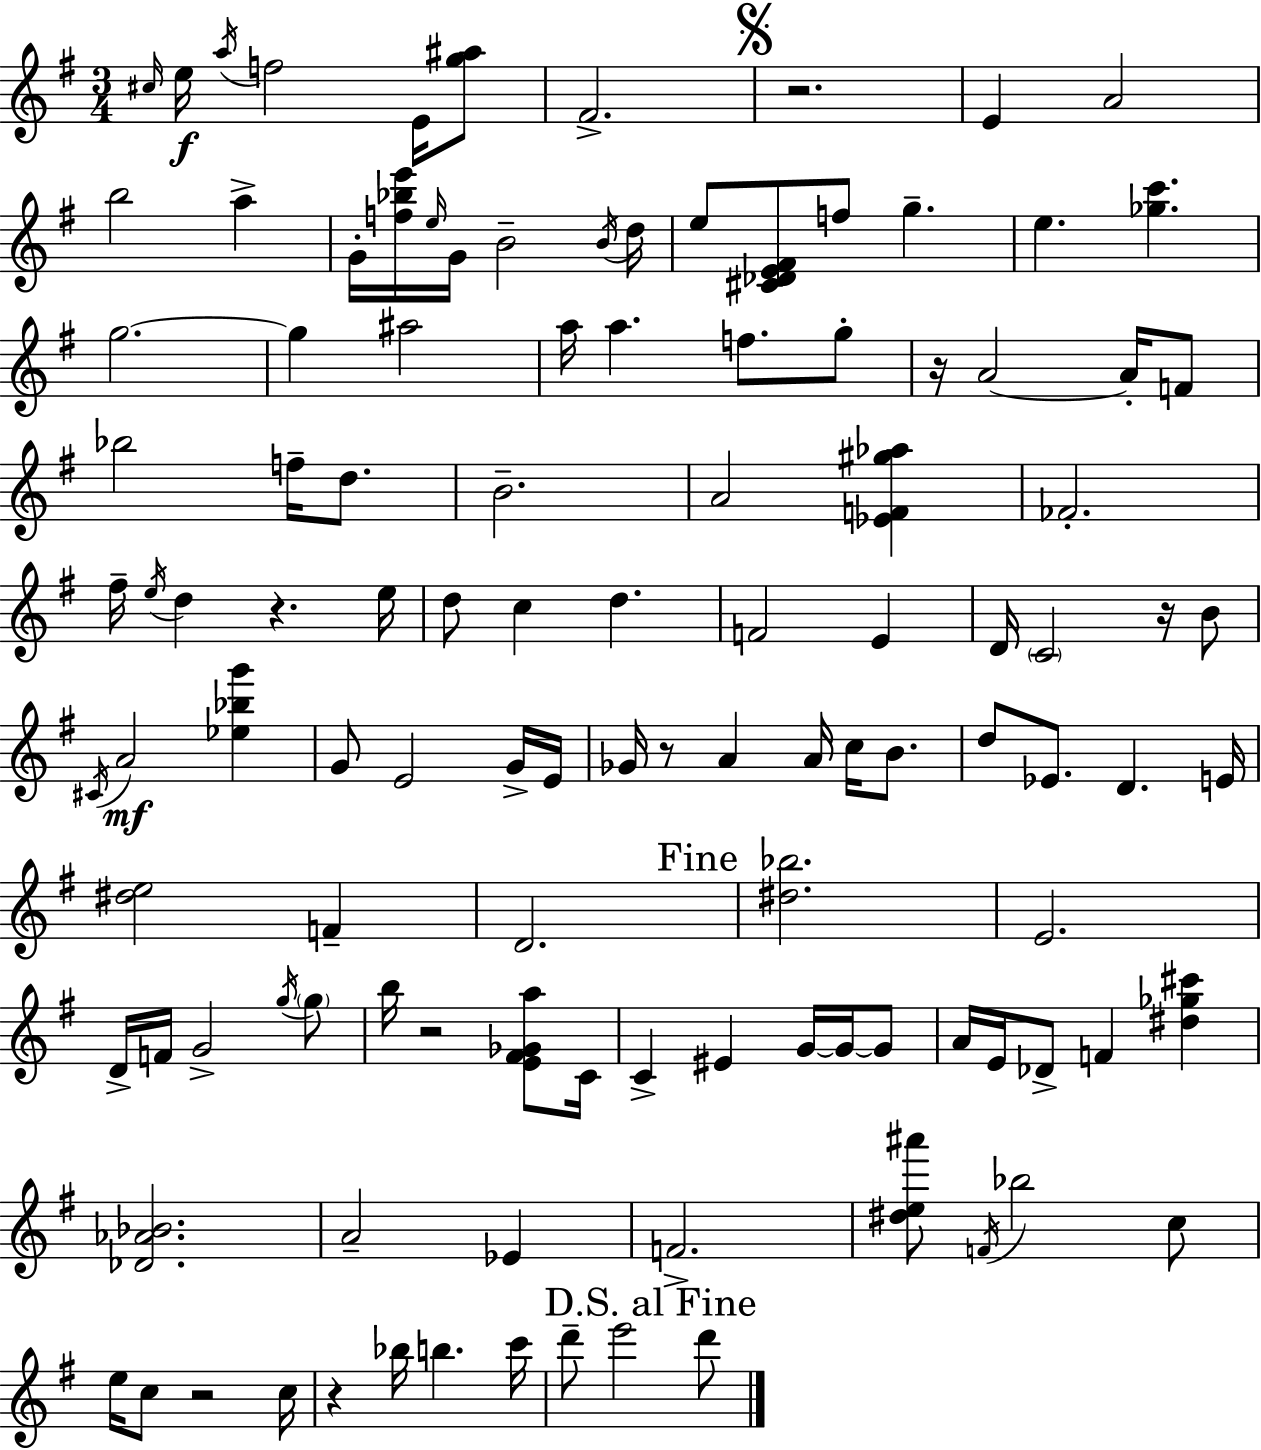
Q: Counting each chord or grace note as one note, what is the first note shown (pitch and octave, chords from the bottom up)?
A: C#5